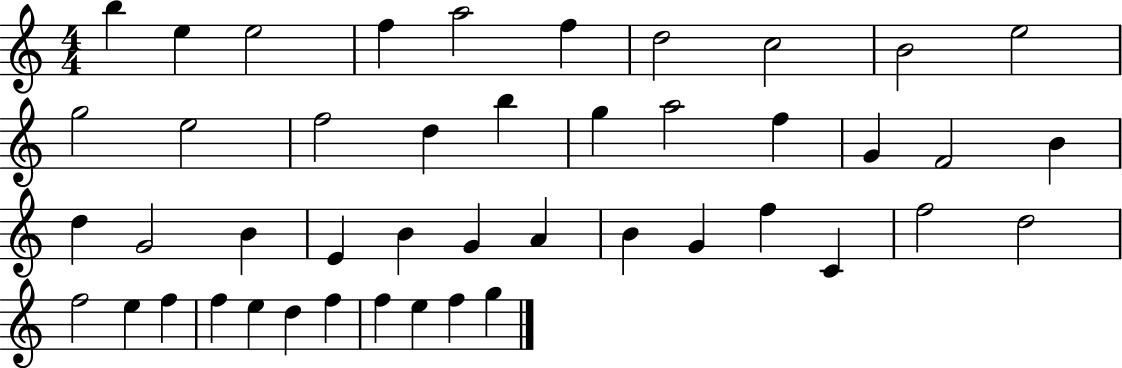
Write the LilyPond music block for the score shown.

{
  \clef treble
  \numericTimeSignature
  \time 4/4
  \key c \major
  b''4 e''4 e''2 | f''4 a''2 f''4 | d''2 c''2 | b'2 e''2 | \break g''2 e''2 | f''2 d''4 b''4 | g''4 a''2 f''4 | g'4 f'2 b'4 | \break d''4 g'2 b'4 | e'4 b'4 g'4 a'4 | b'4 g'4 f''4 c'4 | f''2 d''2 | \break f''2 e''4 f''4 | f''4 e''4 d''4 f''4 | f''4 e''4 f''4 g''4 | \bar "|."
}